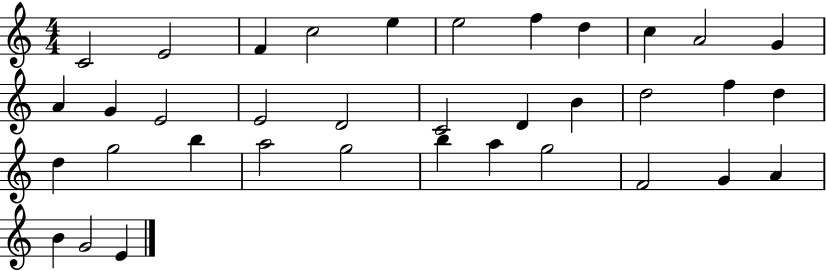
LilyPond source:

{
  \clef treble
  \numericTimeSignature
  \time 4/4
  \key c \major
  c'2 e'2 | f'4 c''2 e''4 | e''2 f''4 d''4 | c''4 a'2 g'4 | \break a'4 g'4 e'2 | e'2 d'2 | c'2 d'4 b'4 | d''2 f''4 d''4 | \break d''4 g''2 b''4 | a''2 g''2 | b''4 a''4 g''2 | f'2 g'4 a'4 | \break b'4 g'2 e'4 | \bar "|."
}